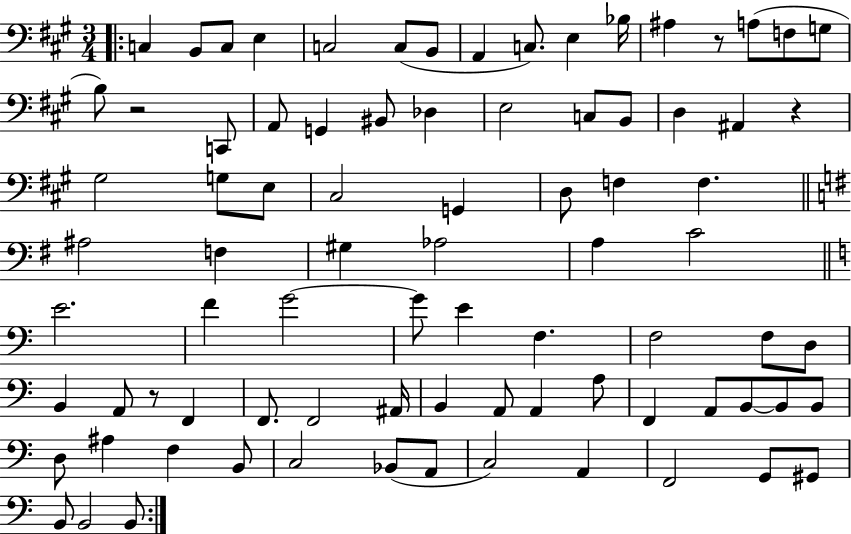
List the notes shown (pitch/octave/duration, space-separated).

C3/q B2/e C3/e E3/q C3/h C3/e B2/e A2/q C3/e. E3/q Bb3/s A#3/q R/e A3/e F3/e G3/e B3/e R/h C2/e A2/e G2/q B#2/e Db3/q E3/h C3/e B2/e D3/q A#2/q R/q G#3/h G3/e E3/e C#3/h G2/q D3/e F3/q F3/q. A#3/h F3/q G#3/q Ab3/h A3/q C4/h E4/h. F4/q G4/h G4/e E4/q F3/q. F3/h F3/e D3/e B2/q A2/e R/e F2/q F2/e. F2/h A#2/s B2/q A2/e A2/q A3/e F2/q A2/e B2/e B2/e B2/e D3/e A#3/q F3/q B2/e C3/h Bb2/e A2/e C3/h A2/q F2/h G2/e G#2/e B2/e B2/h B2/e